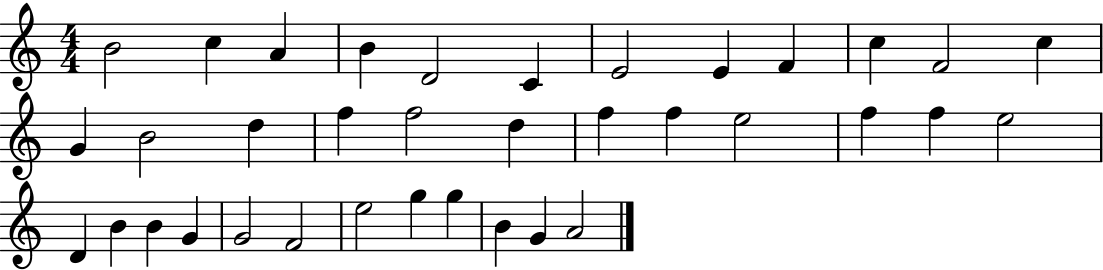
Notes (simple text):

B4/h C5/q A4/q B4/q D4/h C4/q E4/h E4/q F4/q C5/q F4/h C5/q G4/q B4/h D5/q F5/q F5/h D5/q F5/q F5/q E5/h F5/q F5/q E5/h D4/q B4/q B4/q G4/q G4/h F4/h E5/h G5/q G5/q B4/q G4/q A4/h